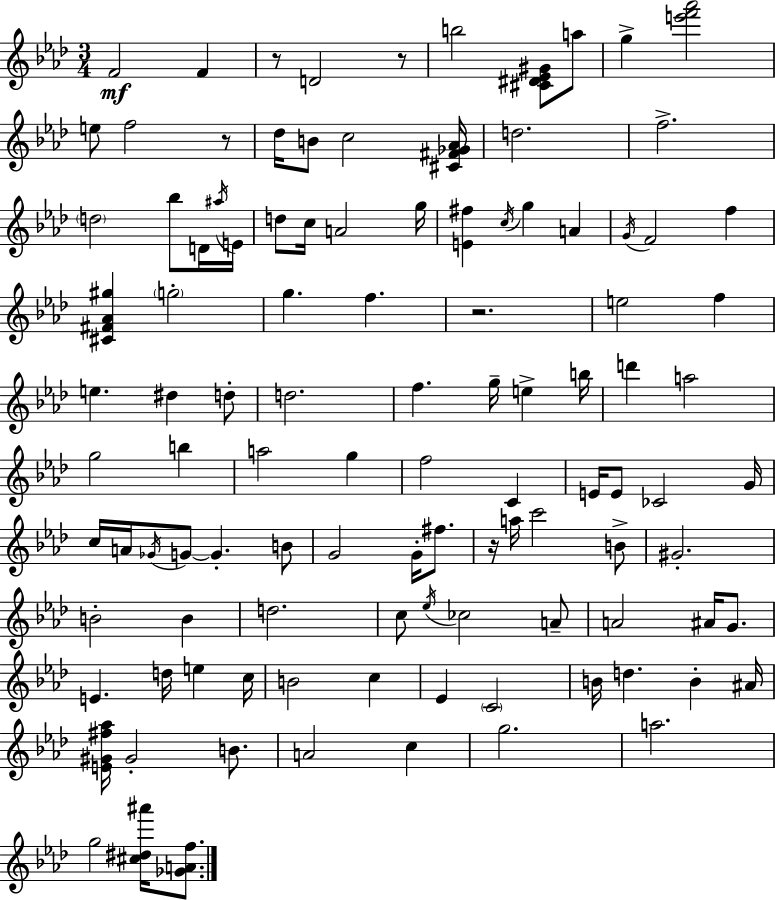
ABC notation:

X:1
T:
M:3/4
L:1/8
K:Ab
!mf!F4 F2 | z =D4 z | =b4 [^C^DE^G] =a | !accent!g2 [=e'f'a']4 |
=e f4 z | d/2 =B c4 [^C^F_GA]/2 | =d6 | !accent!f6 |
=d4 b =D/2 {/^a/2} =E/2 | =d c/2 =A4 g/2 | [=E^f]2 {/c/2} g2 =A2 | {/G/2} F4 f2 |
[^C^FA^g]2 .=g4 | g3 f3 | z6 | =e4 f2 |
=e3 ^d2 .=d | =d6 | f3 !tenuto!g/2 !accent!=e2 =b/2 | =d'2 =a4 |
g4 =b2 | =a4 g2 | f4 C2 | =E/2 =E _C4 G/2 |
c/2 =A/2 {/_G/2} =G- .=G3 =B | G4 .G/2 ^f3/2 | z/2 =a/2 c'4 !accent!=B | .^G6 |
.=B4 =B2 | =d6 | c {/e/2} _c4 !tenuto!=A | =A4 ^A/2 G3/2 |
=E3 =d/2 =e2 c/2 | =B4 c2 | E2 C4 | =B/2 =d3 .=B2 ^A/2 |
[=E^G^fa]/2 .^G4 =B3/2 | =A4 c2 | g6 | =a6 |
g4 [^c^d^a']/2 [_G=Af]3/2 |]